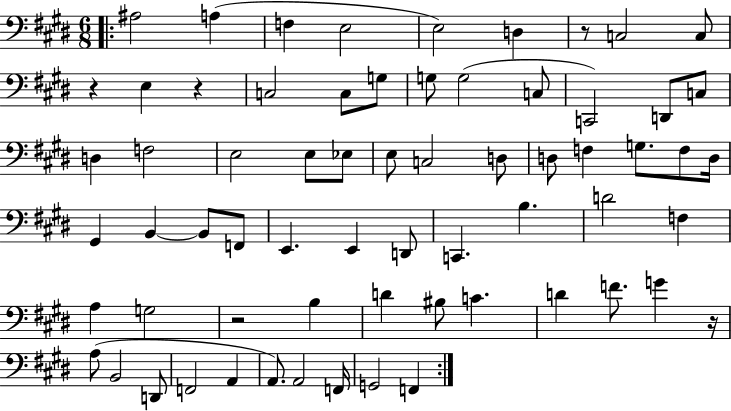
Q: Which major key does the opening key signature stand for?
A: E major